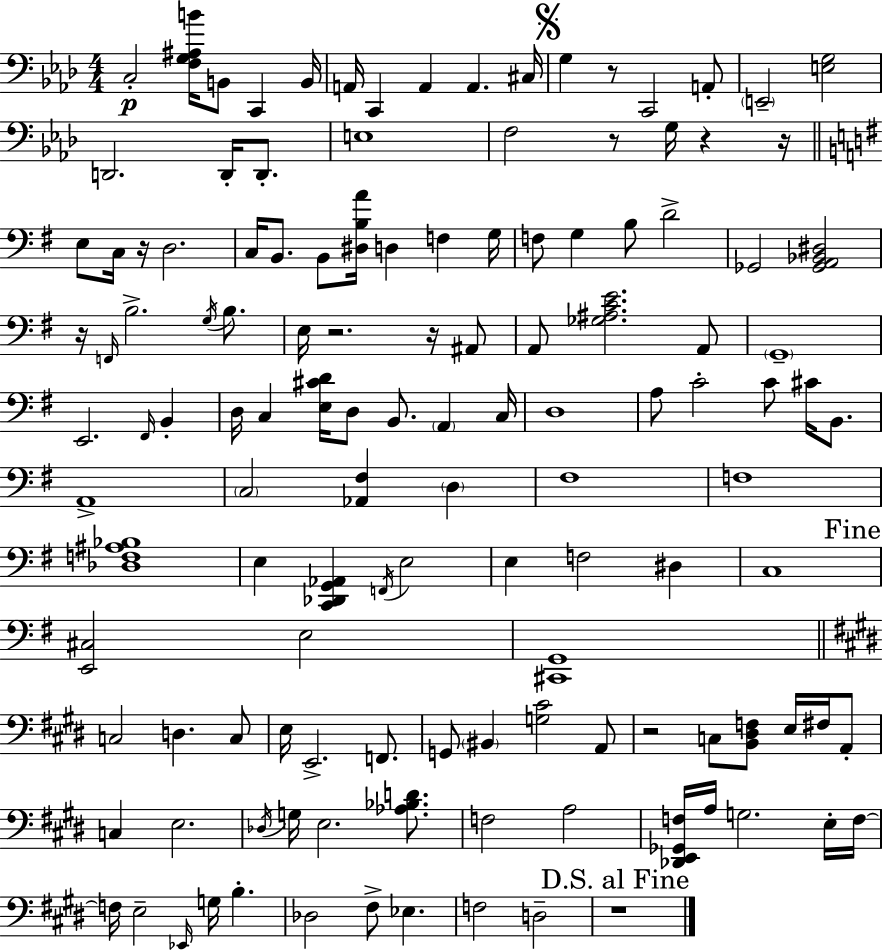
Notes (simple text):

C3/h [F3,G3,A#3,B4]/s B2/e C2/q B2/s A2/s C2/q A2/q A2/q. C#3/s G3/q R/e C2/h A2/e E2/h [E3,G3]/h D2/h. D2/s D2/e. E3/w F3/h R/e G3/s R/q R/s E3/e C3/s R/s D3/h. C3/s B2/e. B2/e [D#3,B3,A4]/s D3/q F3/q G3/s F3/e G3/q B3/e D4/h Gb2/h [Gb2,A2,Bb2,D#3]/h R/s {F2/s} B3/h. {G3/s} B3/e. E3/s R/h. R/s A#2/e A2/e [Gb3,A#3,C4,E4]/h. A2/e G2/w E2/h. {F#2/s} B2/q D3/s C3/q [E3,C#4,D4]/s D3/e B2/e. A2/q C3/s D3/w A3/e C4/h C4/e C#4/s B2/e. A2/w C3/h [Ab2,F#3]/q D3/q F#3/w F3/w [Db3,F3,A#3,Bb3]/w E3/q [C2,Db2,G2,Ab2]/q {F2/s} E3/h E3/q F3/h D#3/q C3/w [E2,C#3]/h E3/h [C#2,G2]/w C3/h D3/q. C3/e E3/s E2/h. F2/e. G2/e B#2/q [G3,C#4]/h A2/e R/h C3/e [B2,D#3,F3]/e E3/s F#3/s A2/e C3/q E3/h. {Db3/s} G3/s E3/h. [Ab3,Bb3,D4]/e. F3/h A3/h [Db2,E2,Gb2,F3]/s A3/s G3/h. E3/s F3/s F3/s E3/h {Eb2/s} G3/s B3/q. Db3/h F#3/e Eb3/q. F3/h D3/h R/w